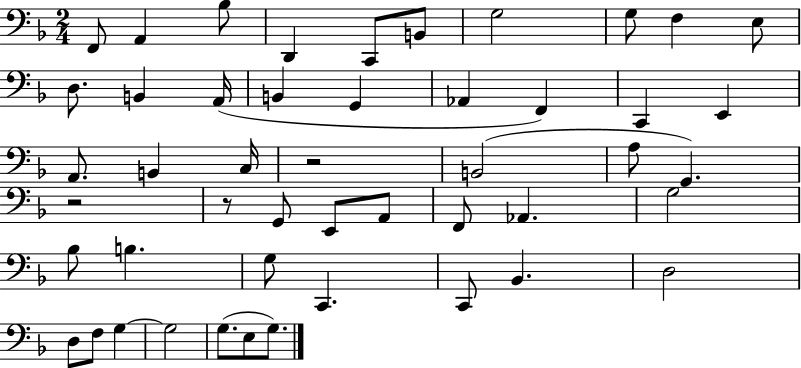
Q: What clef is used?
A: bass